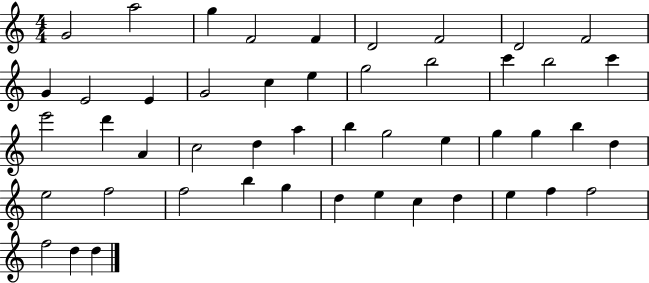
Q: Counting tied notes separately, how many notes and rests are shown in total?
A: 48